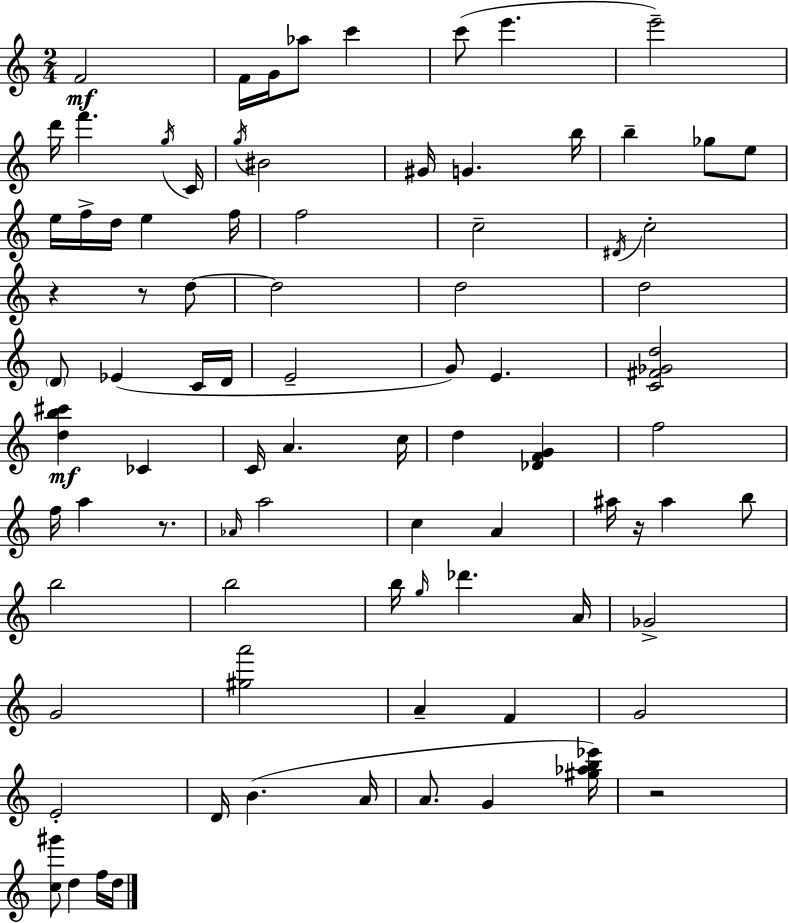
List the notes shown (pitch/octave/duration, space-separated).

F4/h F4/s G4/s Ab5/e C6/q C6/e E6/q. E6/h D6/s F6/q. {G5/s} C4/s {G5/s} B#4/h G#4/s G4/q. B5/s B5/q Gb5/e E5/e E5/s F5/s D5/s E5/q F5/s F5/h C5/h {D#4/s} C5/h R/q R/e D5/e D5/h D5/h D5/h D4/e Eb4/q C4/s D4/s E4/h G4/e E4/q. [C4,F#4,Gb4,D5]/h [D5,B5,C#6]/q Cb4/q C4/s A4/q. C5/s D5/q [Db4,F4,G4]/q F5/h F5/s A5/q R/e. {Ab4/s} A5/h C5/q A4/q A#5/s R/s A#5/q B5/e B5/h B5/h B5/s {G5/s} Db6/q. A4/s Gb4/h G4/h [G#5,A6]/h A4/q F4/q G4/h E4/h D4/s B4/q. A4/s A4/e. G4/q [G#5,Ab5,B5,Eb6]/s R/h [C5,G#6]/e D5/q F5/s D5/s